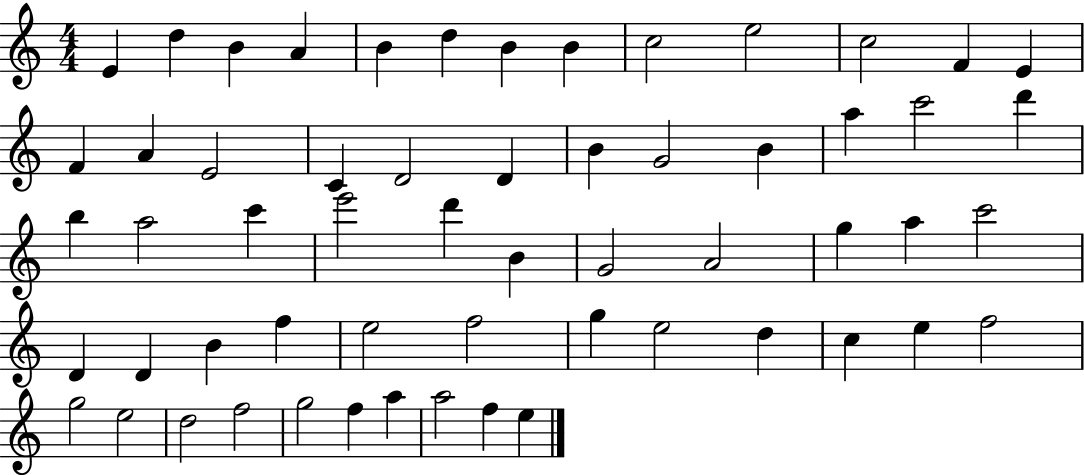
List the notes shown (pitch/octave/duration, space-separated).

E4/q D5/q B4/q A4/q B4/q D5/q B4/q B4/q C5/h E5/h C5/h F4/q E4/q F4/q A4/q E4/h C4/q D4/h D4/q B4/q G4/h B4/q A5/q C6/h D6/q B5/q A5/h C6/q E6/h D6/q B4/q G4/h A4/h G5/q A5/q C6/h D4/q D4/q B4/q F5/q E5/h F5/h G5/q E5/h D5/q C5/q E5/q F5/h G5/h E5/h D5/h F5/h G5/h F5/q A5/q A5/h F5/q E5/q